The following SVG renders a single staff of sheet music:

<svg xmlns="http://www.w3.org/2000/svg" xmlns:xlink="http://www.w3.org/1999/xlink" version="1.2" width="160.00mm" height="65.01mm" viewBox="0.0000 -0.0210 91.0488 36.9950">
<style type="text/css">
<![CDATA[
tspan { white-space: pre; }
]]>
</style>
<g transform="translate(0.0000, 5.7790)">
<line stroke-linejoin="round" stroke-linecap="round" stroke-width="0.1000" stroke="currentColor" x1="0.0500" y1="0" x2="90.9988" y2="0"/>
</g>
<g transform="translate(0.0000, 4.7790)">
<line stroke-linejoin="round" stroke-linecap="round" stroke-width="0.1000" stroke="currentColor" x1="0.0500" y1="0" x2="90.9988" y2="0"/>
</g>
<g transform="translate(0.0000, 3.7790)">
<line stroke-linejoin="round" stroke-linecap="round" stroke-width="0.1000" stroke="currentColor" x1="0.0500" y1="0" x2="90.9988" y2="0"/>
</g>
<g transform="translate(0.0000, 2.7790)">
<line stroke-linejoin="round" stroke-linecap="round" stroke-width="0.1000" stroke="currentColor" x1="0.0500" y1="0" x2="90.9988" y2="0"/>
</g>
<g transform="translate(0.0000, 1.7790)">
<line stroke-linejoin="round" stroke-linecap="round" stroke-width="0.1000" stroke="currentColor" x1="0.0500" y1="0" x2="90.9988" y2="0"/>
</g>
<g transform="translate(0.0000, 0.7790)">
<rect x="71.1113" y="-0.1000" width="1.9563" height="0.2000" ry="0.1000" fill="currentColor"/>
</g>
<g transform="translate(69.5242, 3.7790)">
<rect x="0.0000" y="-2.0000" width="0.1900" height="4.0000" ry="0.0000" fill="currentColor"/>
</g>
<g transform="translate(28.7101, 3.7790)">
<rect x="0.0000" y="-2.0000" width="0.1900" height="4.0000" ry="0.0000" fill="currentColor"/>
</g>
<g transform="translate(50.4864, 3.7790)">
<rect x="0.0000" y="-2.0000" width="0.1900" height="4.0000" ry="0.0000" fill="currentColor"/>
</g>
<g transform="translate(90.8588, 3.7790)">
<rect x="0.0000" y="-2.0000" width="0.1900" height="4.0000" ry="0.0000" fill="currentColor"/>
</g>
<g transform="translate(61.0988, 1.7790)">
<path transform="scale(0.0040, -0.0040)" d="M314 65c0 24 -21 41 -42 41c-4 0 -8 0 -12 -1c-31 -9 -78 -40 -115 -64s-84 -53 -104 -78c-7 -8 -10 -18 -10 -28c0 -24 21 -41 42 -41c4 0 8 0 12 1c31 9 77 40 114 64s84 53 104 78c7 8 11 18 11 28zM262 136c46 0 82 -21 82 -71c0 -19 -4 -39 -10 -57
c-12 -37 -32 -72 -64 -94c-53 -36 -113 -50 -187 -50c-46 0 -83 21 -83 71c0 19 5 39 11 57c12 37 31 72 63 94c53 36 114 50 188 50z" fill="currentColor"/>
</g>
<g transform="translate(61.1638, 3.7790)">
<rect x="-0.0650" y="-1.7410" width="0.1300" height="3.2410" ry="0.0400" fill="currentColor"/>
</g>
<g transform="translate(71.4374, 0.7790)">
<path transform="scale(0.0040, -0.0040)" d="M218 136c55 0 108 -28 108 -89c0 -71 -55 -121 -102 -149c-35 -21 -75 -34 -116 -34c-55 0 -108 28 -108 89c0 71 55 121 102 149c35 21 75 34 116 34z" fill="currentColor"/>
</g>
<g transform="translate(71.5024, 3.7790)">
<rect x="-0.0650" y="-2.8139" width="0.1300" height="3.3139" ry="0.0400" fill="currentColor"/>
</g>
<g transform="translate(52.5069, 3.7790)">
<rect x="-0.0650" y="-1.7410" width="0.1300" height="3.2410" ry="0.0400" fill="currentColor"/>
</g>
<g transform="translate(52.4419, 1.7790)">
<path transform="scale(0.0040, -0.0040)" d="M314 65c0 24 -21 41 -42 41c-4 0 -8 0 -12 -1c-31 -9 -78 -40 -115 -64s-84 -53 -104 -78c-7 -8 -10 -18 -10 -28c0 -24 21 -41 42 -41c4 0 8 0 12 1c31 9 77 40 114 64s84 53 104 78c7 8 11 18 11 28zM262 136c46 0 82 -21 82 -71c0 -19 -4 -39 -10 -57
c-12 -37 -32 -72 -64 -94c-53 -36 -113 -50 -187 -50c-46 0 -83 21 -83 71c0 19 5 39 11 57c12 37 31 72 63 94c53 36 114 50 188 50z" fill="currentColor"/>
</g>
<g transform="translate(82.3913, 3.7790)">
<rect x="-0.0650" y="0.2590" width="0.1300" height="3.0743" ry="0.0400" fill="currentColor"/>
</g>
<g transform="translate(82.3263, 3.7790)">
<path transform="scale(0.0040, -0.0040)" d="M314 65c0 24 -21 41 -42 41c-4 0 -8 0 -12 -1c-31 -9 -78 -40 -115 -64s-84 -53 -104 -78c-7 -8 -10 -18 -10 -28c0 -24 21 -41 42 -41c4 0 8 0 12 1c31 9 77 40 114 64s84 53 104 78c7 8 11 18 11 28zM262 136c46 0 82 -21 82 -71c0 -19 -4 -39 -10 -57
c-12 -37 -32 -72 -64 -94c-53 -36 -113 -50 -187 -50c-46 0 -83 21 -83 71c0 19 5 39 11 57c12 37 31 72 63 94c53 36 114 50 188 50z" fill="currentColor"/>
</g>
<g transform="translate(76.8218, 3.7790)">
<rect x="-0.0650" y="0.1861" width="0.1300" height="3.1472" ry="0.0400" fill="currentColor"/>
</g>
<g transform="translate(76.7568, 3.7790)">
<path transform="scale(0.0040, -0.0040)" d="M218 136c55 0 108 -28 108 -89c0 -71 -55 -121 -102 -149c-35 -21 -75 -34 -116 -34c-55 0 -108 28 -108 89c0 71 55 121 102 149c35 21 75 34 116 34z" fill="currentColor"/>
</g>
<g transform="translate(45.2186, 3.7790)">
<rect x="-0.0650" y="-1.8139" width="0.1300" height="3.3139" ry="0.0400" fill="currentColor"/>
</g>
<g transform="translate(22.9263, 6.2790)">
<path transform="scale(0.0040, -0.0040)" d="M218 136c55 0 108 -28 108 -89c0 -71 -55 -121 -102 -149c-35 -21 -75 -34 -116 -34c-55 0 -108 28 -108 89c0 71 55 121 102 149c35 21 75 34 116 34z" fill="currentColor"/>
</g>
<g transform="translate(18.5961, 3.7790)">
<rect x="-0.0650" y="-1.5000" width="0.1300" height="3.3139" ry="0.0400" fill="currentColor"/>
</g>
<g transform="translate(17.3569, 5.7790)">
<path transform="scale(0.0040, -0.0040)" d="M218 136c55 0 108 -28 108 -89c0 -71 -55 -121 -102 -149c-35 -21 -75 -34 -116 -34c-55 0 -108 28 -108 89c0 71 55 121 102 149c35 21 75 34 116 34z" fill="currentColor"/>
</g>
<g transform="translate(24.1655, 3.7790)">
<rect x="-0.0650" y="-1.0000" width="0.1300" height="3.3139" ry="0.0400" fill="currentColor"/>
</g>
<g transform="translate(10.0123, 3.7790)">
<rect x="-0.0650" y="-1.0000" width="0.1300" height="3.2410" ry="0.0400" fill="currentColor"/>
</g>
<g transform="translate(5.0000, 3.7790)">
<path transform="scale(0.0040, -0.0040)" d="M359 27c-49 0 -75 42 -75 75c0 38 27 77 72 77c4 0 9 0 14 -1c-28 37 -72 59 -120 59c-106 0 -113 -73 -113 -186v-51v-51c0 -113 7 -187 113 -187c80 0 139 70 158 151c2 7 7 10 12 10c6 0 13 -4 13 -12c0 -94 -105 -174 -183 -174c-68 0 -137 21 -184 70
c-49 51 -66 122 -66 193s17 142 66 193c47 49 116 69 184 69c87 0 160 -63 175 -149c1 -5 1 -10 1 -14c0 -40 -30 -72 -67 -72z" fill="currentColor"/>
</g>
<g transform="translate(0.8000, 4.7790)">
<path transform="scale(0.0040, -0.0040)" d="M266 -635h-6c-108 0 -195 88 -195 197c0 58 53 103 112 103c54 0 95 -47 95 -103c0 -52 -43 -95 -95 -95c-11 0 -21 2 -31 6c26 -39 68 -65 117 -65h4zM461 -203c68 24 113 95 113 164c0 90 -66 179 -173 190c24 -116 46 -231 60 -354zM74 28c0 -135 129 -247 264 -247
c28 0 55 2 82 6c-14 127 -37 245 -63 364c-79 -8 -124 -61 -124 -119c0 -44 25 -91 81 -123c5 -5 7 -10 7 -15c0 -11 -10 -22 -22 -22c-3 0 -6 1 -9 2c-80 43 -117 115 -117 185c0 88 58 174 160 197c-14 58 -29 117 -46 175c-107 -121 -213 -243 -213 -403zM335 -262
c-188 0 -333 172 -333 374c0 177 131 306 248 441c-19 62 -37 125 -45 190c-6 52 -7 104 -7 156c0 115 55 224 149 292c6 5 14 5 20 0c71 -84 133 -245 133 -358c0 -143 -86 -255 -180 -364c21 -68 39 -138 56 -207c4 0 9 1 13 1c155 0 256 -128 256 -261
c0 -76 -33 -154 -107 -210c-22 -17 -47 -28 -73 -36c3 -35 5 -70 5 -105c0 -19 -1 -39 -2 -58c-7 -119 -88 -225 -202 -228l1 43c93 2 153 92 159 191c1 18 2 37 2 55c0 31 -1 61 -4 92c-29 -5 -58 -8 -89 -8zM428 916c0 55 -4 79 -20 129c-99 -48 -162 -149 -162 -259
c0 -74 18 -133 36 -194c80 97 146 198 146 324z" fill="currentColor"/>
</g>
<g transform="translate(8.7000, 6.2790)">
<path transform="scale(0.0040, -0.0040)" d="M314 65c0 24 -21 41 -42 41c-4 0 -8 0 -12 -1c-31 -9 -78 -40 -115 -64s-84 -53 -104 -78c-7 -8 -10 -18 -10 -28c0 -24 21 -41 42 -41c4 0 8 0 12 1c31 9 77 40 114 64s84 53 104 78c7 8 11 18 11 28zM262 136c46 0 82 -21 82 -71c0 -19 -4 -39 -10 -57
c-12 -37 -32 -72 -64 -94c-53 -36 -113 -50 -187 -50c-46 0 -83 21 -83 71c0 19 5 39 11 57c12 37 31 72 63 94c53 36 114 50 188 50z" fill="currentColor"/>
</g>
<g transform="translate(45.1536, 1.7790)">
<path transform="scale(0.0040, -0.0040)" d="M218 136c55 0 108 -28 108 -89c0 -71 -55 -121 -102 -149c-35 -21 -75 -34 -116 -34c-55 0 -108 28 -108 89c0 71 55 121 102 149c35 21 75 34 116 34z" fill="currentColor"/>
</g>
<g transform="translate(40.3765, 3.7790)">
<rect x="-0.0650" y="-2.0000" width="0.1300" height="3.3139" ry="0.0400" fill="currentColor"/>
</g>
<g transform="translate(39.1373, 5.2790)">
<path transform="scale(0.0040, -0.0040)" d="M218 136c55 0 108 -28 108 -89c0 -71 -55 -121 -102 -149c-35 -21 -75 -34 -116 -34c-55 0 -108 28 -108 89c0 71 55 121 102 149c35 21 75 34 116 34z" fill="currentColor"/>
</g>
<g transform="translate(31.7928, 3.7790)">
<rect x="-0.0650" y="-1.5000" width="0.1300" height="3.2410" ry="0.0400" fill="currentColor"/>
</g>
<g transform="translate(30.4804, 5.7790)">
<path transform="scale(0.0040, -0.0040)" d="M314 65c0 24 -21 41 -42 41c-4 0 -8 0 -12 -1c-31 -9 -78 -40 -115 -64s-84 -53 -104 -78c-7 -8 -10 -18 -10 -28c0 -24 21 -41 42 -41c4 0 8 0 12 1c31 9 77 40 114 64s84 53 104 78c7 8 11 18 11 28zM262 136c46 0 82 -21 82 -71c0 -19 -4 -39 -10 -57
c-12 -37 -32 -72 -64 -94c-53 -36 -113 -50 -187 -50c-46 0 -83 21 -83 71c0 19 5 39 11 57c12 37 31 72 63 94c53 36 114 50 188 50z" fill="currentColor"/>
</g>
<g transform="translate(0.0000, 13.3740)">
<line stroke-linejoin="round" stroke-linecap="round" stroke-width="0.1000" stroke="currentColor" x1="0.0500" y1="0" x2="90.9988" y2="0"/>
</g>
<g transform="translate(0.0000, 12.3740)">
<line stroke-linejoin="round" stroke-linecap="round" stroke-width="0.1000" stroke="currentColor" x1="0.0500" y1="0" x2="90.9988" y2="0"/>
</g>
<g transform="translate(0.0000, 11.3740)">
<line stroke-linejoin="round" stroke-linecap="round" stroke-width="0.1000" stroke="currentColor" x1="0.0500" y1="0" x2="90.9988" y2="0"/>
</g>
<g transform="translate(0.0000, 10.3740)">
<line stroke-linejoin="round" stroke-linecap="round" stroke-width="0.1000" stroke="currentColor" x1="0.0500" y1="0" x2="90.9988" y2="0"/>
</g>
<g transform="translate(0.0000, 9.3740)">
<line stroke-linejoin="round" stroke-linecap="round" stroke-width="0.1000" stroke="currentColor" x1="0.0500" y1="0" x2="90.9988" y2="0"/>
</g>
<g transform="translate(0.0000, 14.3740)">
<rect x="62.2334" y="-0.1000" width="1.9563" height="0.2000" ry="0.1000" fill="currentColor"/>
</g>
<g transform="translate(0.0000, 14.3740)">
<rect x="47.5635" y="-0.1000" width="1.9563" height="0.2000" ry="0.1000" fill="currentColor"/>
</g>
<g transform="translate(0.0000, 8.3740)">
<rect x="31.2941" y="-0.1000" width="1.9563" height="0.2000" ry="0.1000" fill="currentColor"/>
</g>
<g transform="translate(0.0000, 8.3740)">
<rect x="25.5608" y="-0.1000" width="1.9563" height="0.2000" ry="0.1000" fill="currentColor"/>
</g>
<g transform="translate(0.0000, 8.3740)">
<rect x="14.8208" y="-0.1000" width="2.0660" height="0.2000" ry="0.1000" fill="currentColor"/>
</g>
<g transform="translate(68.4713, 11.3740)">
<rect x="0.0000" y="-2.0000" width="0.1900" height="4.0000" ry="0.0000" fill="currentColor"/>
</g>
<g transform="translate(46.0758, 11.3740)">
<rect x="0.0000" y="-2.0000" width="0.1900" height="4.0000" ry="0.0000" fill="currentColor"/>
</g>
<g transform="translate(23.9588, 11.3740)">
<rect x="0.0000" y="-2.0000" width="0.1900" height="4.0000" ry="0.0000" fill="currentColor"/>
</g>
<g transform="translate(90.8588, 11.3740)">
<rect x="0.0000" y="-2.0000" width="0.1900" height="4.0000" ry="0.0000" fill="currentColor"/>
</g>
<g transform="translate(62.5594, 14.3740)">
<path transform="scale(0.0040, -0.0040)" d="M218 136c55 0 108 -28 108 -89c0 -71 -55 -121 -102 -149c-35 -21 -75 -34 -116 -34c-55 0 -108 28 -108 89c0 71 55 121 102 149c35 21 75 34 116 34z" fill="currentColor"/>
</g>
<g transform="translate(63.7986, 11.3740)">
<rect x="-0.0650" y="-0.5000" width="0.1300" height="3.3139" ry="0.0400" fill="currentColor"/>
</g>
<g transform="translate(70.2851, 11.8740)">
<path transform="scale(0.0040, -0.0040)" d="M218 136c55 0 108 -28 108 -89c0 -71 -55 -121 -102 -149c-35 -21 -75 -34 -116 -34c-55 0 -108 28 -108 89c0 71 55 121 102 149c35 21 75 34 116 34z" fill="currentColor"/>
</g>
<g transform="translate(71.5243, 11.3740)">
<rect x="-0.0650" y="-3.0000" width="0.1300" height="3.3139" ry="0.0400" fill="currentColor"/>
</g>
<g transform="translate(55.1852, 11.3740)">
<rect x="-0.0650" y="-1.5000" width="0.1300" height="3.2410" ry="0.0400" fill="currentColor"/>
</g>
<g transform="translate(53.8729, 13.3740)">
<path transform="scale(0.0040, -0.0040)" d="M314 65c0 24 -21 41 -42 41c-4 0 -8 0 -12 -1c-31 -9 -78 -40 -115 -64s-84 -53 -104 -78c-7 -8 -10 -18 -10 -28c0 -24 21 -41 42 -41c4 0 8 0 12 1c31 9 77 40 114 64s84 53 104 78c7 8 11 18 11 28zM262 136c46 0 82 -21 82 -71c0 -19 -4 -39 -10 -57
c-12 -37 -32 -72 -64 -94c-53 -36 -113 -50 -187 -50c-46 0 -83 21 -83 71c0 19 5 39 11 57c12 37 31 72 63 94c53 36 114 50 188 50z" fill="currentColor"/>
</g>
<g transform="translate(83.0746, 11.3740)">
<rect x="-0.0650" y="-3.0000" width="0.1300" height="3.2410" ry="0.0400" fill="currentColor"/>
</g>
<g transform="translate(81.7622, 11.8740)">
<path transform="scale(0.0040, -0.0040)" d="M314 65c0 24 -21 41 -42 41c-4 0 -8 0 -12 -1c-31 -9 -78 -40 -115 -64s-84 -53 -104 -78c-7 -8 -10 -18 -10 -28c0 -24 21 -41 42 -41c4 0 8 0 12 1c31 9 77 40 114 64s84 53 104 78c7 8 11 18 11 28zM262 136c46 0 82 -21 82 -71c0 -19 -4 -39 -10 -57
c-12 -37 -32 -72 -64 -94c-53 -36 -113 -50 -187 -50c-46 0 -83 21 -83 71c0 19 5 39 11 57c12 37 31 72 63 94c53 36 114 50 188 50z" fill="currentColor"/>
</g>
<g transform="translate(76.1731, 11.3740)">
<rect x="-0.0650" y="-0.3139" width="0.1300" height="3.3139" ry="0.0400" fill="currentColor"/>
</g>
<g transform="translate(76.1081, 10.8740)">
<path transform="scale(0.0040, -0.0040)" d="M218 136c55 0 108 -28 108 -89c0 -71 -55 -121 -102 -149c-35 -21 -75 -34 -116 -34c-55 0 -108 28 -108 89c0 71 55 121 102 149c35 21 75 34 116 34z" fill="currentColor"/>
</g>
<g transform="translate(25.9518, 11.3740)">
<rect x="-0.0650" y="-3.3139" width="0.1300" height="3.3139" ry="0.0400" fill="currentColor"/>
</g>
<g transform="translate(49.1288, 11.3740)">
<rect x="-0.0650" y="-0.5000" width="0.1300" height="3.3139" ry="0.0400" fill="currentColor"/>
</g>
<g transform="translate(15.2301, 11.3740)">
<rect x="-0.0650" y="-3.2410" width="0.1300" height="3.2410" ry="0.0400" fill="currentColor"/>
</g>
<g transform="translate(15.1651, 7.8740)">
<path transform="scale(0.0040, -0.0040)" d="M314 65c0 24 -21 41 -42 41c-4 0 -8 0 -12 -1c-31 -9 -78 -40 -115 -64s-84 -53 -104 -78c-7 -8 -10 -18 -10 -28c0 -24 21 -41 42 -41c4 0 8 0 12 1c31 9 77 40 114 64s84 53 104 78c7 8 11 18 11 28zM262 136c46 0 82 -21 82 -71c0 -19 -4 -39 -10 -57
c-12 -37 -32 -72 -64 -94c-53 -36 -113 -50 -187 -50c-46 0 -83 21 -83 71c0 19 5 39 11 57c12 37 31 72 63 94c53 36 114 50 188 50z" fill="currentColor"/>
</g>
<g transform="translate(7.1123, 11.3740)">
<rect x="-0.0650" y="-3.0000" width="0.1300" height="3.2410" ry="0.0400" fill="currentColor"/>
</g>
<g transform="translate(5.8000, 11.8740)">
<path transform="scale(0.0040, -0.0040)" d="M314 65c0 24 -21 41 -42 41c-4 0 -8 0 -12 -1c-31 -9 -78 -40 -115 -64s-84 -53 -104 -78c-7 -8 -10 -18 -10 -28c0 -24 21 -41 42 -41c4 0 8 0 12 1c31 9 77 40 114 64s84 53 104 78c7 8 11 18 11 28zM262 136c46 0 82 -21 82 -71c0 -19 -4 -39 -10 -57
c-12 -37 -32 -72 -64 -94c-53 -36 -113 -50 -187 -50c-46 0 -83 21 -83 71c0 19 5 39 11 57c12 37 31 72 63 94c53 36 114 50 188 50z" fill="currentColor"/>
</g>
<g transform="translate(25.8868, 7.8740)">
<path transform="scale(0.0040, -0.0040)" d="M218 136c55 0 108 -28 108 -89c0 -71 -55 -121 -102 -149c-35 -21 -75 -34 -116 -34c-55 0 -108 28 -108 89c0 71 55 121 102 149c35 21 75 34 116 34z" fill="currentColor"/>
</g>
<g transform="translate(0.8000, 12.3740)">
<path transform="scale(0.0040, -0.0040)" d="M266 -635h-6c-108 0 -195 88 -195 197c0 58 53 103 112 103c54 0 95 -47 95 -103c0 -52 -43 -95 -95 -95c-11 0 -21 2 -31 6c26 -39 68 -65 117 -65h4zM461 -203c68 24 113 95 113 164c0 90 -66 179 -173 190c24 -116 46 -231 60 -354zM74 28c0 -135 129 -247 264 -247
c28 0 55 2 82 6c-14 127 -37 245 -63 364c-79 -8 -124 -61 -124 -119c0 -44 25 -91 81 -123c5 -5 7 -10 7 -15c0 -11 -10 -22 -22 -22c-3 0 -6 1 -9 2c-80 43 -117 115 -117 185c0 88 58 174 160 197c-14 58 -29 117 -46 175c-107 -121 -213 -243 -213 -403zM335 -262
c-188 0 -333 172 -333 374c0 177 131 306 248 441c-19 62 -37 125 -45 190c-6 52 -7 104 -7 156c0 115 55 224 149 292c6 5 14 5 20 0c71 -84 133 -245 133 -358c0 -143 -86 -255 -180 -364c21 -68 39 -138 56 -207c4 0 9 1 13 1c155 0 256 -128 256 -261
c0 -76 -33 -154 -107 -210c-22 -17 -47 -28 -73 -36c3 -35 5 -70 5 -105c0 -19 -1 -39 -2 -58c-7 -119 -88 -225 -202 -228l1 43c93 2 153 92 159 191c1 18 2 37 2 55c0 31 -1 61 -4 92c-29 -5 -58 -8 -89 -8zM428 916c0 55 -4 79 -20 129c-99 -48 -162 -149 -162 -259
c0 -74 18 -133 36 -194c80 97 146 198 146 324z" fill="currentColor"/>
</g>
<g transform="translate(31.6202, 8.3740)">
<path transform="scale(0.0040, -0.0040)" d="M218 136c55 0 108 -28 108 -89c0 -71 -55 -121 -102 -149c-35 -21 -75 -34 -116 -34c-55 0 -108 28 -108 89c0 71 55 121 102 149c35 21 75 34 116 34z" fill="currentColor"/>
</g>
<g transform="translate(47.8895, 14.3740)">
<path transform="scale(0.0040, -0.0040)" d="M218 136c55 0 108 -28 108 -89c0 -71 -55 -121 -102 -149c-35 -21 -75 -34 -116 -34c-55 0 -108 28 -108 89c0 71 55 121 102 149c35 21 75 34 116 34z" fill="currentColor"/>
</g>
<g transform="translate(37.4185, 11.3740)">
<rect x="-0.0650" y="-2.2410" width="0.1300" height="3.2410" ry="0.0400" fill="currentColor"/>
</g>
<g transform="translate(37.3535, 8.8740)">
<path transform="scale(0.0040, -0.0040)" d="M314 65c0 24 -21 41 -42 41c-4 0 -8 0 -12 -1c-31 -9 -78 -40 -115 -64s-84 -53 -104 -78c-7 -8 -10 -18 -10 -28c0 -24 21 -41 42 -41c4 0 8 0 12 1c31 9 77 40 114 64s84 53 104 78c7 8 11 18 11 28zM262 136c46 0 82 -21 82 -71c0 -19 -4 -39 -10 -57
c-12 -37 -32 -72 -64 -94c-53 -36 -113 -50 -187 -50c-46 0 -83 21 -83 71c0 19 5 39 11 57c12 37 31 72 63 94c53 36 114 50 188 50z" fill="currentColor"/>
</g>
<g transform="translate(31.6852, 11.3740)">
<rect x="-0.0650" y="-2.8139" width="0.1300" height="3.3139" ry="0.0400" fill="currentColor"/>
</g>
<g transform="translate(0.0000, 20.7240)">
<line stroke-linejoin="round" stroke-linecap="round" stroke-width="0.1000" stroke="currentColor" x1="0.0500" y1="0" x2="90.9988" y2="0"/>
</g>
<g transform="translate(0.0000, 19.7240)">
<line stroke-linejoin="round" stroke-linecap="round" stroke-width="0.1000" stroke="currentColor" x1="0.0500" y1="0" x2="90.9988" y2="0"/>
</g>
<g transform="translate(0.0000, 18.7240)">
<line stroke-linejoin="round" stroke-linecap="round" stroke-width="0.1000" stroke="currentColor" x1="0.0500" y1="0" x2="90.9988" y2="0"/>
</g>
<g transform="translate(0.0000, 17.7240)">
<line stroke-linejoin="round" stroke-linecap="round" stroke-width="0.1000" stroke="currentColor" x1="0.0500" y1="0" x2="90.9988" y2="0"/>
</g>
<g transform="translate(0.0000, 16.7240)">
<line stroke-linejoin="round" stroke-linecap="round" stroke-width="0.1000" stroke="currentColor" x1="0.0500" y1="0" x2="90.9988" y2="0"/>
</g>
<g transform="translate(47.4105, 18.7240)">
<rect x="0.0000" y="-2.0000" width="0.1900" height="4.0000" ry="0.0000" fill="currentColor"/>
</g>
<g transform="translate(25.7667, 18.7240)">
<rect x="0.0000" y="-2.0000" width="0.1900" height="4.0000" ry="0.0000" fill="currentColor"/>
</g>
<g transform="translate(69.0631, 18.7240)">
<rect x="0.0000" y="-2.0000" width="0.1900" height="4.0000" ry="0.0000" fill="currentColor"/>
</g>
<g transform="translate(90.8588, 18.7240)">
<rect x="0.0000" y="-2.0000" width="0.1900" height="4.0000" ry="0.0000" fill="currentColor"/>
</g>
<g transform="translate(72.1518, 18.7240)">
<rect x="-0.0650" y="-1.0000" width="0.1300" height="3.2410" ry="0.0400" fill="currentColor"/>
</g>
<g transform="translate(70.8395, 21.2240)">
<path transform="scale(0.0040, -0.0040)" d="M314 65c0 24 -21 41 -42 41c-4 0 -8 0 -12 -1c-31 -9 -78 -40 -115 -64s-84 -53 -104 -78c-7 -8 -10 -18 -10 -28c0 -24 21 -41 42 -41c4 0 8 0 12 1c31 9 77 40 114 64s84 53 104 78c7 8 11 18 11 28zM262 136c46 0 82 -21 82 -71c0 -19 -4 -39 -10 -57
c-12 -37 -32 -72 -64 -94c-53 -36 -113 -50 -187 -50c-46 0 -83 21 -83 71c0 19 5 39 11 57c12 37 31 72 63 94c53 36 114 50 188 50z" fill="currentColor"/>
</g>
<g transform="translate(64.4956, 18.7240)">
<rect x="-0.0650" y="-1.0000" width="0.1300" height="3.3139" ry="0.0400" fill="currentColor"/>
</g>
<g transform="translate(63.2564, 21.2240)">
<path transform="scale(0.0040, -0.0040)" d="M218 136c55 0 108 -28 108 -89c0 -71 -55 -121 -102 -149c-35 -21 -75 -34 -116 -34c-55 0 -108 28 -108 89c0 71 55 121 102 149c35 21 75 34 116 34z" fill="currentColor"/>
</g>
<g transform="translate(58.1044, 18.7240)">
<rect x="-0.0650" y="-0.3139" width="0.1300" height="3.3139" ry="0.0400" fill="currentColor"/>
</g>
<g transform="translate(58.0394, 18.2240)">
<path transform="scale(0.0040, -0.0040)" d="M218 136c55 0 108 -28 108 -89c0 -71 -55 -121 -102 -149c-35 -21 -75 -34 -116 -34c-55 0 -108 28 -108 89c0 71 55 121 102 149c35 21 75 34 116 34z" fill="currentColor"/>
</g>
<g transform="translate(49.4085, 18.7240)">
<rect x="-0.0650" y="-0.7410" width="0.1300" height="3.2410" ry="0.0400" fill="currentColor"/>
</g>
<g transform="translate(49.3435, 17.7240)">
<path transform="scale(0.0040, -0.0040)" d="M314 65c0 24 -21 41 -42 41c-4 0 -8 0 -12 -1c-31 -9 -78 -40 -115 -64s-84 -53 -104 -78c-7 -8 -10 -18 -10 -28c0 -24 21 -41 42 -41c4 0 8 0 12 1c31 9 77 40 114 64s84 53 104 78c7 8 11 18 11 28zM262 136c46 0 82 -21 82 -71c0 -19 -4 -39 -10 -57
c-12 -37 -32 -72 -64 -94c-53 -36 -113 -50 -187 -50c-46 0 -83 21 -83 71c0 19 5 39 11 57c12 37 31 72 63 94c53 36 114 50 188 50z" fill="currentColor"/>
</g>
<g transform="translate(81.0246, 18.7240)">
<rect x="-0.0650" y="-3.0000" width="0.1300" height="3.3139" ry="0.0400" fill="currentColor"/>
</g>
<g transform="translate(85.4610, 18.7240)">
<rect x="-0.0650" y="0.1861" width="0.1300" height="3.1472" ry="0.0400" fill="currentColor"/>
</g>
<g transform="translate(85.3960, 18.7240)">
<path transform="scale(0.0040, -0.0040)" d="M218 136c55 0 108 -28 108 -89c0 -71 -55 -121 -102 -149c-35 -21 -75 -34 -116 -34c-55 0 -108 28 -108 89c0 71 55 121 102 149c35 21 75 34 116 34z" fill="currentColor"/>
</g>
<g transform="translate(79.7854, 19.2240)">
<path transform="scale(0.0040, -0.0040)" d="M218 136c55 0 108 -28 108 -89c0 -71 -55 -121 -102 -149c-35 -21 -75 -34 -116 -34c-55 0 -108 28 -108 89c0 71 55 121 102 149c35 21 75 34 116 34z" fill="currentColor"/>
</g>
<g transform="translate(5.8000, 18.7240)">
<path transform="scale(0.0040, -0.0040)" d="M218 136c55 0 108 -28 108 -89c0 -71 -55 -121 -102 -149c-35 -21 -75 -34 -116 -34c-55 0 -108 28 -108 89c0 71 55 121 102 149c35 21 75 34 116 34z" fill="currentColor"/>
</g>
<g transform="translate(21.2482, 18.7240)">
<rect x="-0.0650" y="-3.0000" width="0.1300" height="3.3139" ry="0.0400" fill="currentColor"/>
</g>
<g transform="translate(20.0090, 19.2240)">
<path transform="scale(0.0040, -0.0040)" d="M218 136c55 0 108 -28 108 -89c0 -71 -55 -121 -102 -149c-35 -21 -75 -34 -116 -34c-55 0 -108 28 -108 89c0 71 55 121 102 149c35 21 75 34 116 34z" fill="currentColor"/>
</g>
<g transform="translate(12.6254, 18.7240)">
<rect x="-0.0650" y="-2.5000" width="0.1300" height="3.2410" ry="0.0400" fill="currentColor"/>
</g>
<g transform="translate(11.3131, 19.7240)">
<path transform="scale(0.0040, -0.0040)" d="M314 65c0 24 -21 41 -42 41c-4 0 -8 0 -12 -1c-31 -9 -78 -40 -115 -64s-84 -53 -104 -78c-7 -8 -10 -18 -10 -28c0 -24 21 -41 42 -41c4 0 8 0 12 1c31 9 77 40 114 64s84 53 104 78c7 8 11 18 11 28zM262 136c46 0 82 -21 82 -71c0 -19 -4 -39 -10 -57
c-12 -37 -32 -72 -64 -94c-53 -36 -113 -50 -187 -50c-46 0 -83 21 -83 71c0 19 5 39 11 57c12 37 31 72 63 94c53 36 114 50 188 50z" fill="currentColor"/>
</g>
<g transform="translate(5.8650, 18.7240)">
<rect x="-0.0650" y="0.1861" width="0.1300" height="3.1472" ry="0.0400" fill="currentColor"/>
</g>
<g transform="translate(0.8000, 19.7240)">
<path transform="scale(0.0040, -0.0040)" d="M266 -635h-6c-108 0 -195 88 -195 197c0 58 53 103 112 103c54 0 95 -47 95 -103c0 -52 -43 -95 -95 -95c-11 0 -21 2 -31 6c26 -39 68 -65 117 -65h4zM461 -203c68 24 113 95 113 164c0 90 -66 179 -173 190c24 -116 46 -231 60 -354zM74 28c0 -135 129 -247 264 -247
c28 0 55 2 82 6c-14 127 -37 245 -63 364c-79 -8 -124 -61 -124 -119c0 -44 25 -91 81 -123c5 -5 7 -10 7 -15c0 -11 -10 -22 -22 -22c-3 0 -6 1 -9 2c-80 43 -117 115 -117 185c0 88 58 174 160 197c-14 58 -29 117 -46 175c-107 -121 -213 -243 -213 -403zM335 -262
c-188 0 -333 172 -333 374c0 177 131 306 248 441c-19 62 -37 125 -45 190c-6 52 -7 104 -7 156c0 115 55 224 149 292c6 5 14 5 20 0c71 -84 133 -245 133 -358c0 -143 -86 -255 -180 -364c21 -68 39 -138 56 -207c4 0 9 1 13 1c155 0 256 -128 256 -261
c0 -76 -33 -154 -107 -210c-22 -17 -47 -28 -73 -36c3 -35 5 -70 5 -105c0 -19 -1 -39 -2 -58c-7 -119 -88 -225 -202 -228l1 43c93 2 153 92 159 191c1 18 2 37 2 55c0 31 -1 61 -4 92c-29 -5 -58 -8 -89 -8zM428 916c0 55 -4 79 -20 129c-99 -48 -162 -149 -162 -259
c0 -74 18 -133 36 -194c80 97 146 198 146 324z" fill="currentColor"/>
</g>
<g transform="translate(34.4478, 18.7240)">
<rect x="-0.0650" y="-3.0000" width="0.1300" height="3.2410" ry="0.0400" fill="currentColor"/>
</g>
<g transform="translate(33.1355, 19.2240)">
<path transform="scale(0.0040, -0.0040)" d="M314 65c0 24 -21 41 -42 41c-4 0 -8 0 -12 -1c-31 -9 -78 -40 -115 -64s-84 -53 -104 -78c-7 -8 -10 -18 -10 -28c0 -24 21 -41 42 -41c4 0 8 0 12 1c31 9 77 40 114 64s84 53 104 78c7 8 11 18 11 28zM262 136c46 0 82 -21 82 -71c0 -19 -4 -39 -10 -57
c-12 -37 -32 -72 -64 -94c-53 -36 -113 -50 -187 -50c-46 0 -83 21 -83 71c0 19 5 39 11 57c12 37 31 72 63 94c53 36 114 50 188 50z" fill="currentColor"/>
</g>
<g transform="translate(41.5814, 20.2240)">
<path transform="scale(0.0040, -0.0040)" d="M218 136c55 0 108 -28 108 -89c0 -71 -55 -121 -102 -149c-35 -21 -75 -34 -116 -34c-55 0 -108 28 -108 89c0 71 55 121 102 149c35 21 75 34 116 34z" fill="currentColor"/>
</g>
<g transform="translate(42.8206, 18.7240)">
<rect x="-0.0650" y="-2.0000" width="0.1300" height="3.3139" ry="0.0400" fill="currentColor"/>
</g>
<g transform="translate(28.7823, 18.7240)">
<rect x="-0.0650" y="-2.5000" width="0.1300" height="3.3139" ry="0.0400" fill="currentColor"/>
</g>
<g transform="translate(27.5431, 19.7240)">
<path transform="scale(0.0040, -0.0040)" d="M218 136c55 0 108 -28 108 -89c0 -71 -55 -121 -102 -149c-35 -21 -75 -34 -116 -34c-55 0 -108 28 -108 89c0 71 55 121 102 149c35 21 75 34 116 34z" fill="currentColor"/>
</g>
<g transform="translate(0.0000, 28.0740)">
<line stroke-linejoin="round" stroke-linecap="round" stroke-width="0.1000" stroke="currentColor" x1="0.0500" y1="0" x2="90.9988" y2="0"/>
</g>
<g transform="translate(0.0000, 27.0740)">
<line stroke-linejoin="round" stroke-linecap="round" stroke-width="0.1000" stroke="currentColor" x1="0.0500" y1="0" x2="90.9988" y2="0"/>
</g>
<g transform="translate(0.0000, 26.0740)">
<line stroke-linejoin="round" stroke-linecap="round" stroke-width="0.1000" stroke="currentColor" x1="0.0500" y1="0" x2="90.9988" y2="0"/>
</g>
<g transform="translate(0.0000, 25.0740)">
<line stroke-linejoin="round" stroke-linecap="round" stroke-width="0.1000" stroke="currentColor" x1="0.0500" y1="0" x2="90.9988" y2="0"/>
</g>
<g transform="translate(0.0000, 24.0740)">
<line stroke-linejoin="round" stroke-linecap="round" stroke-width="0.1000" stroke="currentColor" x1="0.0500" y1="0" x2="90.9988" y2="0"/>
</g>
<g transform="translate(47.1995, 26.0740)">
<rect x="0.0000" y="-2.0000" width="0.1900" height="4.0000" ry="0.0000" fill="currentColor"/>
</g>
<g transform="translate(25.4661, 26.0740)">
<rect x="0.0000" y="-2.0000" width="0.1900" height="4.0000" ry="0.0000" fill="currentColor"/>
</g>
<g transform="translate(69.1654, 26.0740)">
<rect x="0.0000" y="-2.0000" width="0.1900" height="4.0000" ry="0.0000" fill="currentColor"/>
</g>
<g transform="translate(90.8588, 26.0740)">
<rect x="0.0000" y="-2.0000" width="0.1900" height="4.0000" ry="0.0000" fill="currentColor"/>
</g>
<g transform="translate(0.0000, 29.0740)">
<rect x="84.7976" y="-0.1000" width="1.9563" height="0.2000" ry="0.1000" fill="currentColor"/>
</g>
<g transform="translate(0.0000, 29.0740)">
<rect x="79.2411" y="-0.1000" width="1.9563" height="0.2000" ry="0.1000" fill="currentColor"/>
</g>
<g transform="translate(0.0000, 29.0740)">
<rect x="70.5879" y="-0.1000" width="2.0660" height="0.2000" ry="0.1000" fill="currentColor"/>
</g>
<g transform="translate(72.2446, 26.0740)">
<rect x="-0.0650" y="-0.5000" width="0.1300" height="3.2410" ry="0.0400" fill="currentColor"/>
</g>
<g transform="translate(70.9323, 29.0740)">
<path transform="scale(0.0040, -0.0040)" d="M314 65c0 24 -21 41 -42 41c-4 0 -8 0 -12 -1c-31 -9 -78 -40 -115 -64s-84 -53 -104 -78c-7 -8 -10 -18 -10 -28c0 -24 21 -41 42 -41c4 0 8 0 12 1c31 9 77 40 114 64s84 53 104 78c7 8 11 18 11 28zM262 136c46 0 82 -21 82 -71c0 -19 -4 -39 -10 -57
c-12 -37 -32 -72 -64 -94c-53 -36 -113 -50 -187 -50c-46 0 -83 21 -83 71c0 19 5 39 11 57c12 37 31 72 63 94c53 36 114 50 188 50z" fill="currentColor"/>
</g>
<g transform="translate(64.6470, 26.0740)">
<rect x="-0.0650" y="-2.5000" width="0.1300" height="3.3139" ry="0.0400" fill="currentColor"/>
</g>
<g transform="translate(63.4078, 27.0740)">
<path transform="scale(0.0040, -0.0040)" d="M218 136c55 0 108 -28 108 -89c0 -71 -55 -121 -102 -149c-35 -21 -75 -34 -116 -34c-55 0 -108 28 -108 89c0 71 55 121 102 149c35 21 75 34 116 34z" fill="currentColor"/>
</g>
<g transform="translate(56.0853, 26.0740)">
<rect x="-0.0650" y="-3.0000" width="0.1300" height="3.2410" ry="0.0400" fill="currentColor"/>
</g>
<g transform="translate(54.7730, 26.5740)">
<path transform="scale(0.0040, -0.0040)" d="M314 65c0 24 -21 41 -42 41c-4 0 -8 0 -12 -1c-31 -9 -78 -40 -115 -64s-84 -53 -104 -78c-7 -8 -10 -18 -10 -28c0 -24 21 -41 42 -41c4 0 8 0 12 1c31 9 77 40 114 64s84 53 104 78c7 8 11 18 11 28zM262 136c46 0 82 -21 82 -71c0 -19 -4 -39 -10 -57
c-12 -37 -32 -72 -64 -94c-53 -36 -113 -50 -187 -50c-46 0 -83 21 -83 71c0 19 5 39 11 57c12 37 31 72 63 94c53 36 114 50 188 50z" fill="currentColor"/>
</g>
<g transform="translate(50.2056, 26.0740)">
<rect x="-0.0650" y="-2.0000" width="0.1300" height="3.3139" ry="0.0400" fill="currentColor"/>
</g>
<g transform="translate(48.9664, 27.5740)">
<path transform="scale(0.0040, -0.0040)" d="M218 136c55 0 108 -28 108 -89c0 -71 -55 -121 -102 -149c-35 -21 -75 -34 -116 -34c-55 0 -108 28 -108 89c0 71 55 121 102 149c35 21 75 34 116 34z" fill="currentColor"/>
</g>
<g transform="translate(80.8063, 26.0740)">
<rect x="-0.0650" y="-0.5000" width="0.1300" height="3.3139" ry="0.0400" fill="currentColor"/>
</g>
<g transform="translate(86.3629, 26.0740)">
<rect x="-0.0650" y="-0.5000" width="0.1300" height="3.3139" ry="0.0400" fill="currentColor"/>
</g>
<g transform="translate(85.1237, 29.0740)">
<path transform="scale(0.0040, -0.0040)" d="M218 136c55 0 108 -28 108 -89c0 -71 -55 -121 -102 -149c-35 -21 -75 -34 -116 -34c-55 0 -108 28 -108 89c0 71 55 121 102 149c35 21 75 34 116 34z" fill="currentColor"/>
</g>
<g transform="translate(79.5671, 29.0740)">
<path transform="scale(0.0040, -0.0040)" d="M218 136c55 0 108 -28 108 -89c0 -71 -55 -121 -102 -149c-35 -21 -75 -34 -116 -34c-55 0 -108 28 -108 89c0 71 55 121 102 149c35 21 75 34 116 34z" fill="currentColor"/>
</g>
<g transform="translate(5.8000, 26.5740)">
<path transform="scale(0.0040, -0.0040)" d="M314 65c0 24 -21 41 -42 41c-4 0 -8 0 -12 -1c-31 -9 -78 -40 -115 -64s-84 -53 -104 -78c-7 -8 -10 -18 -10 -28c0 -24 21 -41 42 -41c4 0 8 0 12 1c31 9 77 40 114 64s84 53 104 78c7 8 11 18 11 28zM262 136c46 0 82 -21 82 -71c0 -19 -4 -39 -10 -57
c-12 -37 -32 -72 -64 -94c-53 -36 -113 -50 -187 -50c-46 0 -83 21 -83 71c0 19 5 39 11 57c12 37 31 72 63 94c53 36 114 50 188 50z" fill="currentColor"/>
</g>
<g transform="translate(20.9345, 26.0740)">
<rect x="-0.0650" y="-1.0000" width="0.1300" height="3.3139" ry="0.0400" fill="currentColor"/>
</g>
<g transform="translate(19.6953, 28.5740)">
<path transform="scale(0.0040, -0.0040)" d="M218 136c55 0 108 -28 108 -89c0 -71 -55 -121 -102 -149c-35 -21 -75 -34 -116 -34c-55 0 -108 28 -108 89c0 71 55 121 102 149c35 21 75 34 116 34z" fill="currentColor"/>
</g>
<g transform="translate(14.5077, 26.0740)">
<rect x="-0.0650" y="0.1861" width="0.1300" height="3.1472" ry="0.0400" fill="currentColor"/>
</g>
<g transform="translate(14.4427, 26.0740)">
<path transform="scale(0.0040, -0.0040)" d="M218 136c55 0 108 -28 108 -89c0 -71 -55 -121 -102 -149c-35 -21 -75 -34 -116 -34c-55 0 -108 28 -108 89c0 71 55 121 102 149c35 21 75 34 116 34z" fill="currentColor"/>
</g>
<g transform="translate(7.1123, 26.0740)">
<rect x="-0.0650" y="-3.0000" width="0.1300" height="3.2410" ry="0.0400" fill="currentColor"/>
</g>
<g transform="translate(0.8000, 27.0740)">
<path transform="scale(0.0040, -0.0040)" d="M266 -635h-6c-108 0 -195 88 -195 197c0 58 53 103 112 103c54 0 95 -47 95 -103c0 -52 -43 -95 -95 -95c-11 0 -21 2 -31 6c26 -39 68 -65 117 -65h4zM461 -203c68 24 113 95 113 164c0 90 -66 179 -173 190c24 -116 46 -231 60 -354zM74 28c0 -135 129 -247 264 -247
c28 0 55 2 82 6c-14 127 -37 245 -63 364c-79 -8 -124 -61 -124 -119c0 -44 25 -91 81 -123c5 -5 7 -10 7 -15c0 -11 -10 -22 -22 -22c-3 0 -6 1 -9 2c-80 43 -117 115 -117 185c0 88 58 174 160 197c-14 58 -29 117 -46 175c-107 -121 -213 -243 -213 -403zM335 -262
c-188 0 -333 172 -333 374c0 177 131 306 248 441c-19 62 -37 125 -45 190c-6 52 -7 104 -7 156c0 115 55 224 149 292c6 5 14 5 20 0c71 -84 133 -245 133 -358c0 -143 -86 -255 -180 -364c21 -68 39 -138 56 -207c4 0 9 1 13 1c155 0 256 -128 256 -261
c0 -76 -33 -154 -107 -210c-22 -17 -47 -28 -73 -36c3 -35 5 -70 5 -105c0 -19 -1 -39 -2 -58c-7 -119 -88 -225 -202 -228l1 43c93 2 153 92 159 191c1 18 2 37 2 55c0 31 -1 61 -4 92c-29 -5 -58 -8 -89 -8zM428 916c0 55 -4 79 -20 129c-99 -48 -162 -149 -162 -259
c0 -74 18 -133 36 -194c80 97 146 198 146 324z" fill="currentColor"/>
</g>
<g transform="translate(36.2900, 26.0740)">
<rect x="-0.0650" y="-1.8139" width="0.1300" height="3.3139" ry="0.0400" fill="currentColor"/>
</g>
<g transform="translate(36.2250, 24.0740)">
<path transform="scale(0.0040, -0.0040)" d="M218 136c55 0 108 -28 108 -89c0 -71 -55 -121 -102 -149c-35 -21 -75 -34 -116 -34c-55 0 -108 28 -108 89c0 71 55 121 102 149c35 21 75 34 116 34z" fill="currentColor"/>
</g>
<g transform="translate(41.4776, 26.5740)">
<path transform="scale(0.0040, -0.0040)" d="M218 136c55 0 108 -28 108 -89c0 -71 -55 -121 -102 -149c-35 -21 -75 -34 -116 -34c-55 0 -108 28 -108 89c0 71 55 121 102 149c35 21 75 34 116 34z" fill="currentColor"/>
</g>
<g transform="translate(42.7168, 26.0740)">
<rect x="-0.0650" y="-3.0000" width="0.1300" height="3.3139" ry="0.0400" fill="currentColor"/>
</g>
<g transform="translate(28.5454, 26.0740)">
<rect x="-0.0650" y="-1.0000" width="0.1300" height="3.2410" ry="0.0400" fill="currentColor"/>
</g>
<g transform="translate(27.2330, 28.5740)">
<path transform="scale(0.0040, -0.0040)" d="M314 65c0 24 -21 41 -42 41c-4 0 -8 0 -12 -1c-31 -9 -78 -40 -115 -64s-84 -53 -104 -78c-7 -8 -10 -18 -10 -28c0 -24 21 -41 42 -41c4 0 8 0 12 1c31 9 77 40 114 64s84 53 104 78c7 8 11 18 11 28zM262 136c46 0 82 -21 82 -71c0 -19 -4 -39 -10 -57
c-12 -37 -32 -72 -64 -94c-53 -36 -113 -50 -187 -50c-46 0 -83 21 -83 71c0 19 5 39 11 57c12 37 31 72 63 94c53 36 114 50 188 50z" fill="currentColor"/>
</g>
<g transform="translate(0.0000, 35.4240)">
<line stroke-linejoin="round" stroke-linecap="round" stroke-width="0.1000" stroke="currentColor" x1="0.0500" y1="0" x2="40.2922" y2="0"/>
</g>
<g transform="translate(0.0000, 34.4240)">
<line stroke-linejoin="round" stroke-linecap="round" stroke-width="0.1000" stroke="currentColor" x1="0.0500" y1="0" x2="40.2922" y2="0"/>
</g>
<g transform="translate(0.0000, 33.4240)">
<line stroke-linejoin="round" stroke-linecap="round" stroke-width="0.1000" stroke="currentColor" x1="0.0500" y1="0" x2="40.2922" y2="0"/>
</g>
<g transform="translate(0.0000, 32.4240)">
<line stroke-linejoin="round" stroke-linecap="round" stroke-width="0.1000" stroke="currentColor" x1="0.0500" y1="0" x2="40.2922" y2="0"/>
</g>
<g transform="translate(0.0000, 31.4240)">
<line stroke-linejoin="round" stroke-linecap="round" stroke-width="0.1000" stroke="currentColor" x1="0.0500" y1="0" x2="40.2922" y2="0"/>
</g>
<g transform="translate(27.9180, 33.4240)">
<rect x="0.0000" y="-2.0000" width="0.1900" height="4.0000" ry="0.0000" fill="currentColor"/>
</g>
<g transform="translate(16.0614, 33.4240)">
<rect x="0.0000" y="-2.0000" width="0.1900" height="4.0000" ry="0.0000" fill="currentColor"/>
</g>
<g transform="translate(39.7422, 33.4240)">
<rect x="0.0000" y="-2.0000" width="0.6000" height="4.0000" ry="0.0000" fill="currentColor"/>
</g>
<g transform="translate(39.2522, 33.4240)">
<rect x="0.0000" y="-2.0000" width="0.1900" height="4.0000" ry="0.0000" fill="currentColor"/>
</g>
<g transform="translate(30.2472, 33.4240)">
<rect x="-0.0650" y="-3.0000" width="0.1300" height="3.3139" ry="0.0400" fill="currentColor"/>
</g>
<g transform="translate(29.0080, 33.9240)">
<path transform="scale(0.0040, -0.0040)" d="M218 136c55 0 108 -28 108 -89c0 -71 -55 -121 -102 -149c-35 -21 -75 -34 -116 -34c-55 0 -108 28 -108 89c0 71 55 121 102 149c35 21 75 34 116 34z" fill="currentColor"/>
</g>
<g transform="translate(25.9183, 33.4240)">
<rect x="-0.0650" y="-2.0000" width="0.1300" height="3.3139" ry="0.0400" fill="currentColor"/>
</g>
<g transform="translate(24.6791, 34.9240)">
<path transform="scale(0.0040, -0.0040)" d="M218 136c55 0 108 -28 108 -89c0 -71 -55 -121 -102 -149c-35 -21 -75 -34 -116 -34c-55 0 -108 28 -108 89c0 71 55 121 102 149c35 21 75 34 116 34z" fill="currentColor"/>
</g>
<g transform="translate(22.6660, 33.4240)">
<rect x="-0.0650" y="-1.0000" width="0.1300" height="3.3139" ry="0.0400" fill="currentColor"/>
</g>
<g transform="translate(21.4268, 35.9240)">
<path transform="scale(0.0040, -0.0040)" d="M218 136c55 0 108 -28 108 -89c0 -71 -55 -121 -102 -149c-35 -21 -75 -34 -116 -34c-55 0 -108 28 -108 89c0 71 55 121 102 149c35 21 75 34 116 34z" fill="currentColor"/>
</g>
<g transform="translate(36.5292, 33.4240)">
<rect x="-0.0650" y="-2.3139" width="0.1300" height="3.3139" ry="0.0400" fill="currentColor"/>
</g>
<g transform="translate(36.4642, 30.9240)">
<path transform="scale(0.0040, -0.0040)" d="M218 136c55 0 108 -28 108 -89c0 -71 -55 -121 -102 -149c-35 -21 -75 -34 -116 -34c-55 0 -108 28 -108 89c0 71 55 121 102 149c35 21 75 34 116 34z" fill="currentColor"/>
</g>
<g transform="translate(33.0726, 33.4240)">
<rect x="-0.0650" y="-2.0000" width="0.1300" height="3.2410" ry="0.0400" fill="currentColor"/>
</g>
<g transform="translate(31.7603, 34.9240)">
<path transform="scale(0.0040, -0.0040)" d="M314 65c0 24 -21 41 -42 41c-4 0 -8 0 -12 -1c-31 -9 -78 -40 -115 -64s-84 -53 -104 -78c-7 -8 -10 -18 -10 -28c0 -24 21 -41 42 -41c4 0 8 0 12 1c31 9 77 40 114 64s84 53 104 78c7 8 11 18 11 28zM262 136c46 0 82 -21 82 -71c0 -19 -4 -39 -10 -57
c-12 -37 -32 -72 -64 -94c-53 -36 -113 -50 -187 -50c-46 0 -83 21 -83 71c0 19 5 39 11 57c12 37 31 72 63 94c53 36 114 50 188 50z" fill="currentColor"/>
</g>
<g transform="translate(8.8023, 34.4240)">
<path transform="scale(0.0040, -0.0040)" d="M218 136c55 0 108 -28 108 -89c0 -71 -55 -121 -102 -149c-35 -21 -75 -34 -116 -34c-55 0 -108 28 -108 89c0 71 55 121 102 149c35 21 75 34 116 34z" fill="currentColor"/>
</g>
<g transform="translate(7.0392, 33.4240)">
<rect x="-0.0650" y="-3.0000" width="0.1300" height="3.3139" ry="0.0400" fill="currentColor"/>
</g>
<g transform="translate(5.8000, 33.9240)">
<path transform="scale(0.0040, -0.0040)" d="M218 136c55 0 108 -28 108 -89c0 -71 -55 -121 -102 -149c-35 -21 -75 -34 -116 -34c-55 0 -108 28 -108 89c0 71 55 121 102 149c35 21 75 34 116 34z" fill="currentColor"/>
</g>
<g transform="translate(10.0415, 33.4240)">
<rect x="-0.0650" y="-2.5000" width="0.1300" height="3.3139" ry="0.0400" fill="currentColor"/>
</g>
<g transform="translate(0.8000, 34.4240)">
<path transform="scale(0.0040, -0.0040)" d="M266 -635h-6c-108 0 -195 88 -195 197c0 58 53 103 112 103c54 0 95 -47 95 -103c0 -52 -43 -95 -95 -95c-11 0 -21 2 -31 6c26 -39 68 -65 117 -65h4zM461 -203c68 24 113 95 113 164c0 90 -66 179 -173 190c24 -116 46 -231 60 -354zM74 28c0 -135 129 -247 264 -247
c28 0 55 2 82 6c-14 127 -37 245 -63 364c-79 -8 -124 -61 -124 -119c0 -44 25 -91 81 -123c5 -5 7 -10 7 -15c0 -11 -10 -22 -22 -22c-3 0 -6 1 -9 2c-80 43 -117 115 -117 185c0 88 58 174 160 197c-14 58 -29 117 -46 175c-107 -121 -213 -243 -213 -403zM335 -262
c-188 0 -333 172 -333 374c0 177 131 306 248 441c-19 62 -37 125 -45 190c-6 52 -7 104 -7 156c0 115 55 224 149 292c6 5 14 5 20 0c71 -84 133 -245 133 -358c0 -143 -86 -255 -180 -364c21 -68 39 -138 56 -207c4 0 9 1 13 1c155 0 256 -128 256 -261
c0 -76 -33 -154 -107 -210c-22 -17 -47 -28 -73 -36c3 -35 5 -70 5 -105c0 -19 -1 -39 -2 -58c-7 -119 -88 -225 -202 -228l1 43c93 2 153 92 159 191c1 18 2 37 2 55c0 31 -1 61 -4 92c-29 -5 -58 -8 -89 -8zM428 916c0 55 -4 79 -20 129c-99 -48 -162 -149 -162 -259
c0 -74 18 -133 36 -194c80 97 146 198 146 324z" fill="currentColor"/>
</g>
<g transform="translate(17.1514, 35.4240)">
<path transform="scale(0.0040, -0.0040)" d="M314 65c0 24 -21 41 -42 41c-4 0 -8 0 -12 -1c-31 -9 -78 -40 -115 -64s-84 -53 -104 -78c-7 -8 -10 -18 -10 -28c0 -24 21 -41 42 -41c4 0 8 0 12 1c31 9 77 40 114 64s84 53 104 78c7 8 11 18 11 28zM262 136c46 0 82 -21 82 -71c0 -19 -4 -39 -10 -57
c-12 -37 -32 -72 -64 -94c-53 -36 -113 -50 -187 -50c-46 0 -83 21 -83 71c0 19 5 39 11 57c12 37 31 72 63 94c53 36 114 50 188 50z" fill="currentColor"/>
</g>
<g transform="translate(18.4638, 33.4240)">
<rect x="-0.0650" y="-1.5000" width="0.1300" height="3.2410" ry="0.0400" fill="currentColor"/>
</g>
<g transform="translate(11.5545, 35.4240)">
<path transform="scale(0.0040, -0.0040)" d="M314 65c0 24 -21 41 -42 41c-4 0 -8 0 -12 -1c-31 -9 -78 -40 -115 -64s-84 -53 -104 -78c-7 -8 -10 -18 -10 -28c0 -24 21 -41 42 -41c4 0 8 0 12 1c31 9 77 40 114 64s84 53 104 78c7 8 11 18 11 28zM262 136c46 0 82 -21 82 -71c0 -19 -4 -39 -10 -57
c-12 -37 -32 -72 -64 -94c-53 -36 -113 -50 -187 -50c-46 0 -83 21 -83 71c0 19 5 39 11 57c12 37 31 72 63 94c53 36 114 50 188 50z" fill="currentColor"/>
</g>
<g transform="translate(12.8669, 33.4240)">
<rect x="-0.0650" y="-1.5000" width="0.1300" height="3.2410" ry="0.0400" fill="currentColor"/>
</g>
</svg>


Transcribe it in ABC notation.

X:1
T:
M:C
L:1/8
K:C
D4 E2 D2 | E4 F2 f2 | f4 f4 | a2 B2 B4 |
A4 b4 | b2 a2 g4 | C2 E4 C2 | A2 c2 A4 |
B2 G4 A2 | G2 A4 F2 | d4 c2 D2 | D4 A2 B2 |
A4 B2 D2 | D4 f2 A2 | F2 A4 G2 | C4 C2 C2 |
A2 G2 E4 | E4 D2 F2 | A2 F4 g2 |]